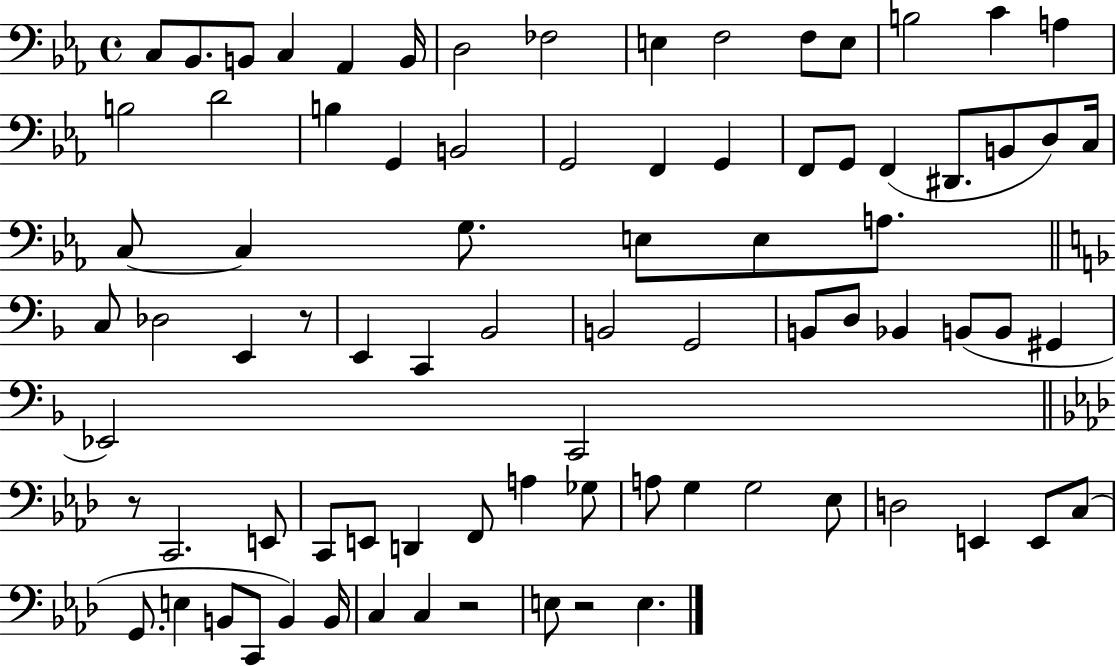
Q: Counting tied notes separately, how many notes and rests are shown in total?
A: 82